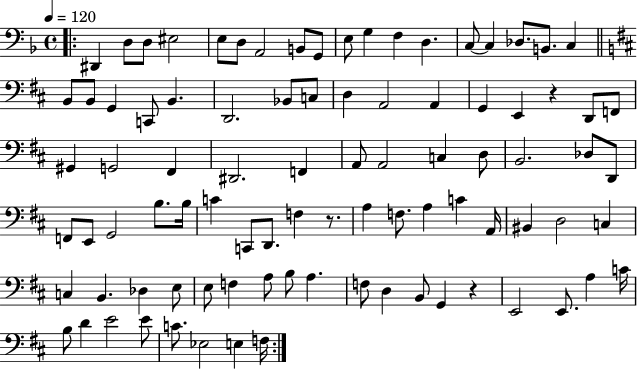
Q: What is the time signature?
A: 4/4